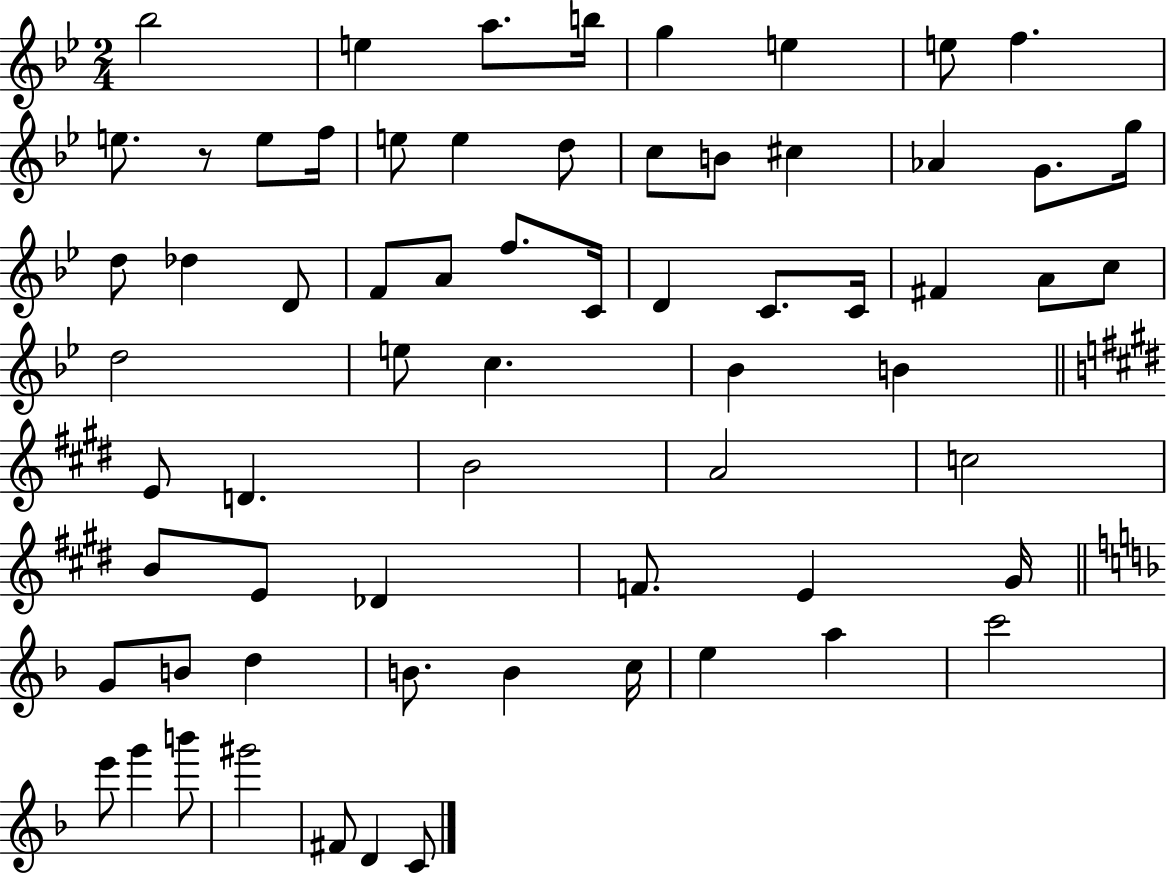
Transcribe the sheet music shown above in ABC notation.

X:1
T:
M:2/4
L:1/8
K:Bb
b4 | =e2 a3/2 =b/2 | g2 =e2 | =e f3 |
=e3/2 z =e f/2 | =e =e2 d | c =B ^c2 | _A2 G3/2 g/2 |
d _d2 =D | F A f3/2 C/2 | D2 C3/2 C/2 | ^F2 A c |
d4 | =e c3 | B2 =B2 ||
K:E
E =D3 | B4 | A4 | =c4 |
B E _D2 | =F3/2 E2 G/2 ||
K:Dm
G =B d2 | =B3/2 =B2 c/2 | e2 a2 | c'4 |
e' g'2 =b' | ^g'4 | ^F D2 C |]